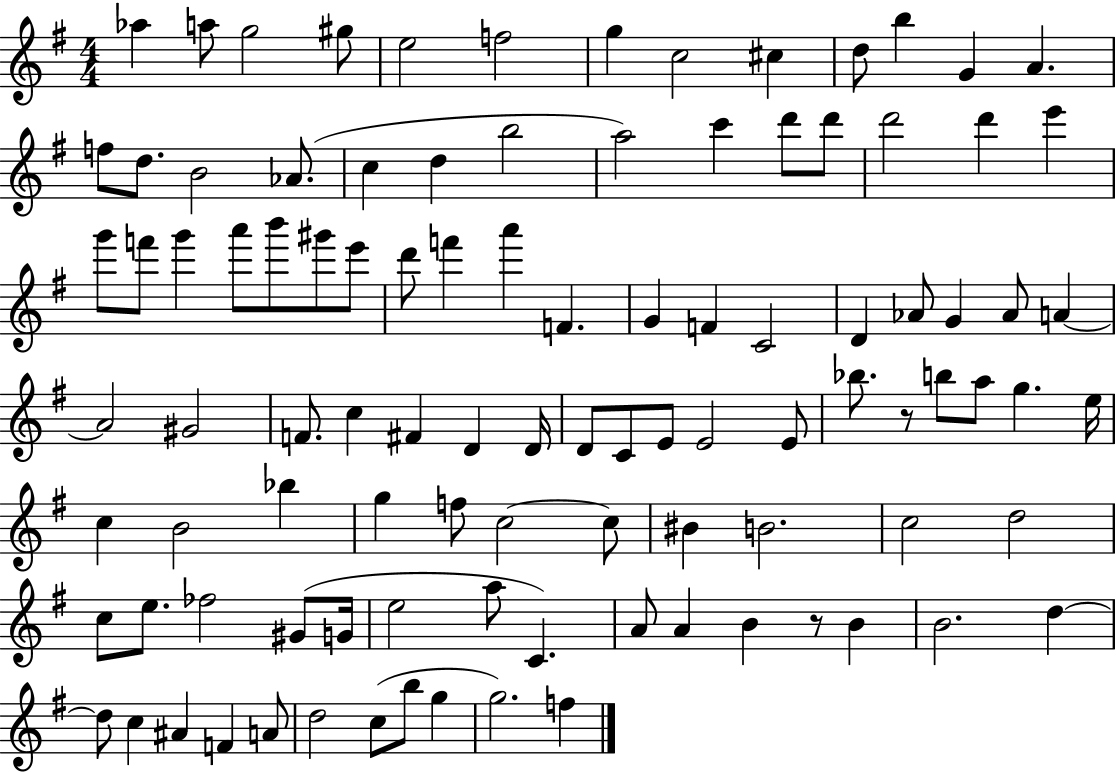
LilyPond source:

{
  \clef treble
  \numericTimeSignature
  \time 4/4
  \key g \major
  aes''4 a''8 g''2 gis''8 | e''2 f''2 | g''4 c''2 cis''4 | d''8 b''4 g'4 a'4. | \break f''8 d''8. b'2 aes'8.( | c''4 d''4 b''2 | a''2) c'''4 d'''8 d'''8 | d'''2 d'''4 e'''4 | \break g'''8 f'''8 g'''4 a'''8 b'''8 gis'''8 e'''8 | d'''8 f'''4 a'''4 f'4. | g'4 f'4 c'2 | d'4 aes'8 g'4 aes'8 a'4~ | \break a'2 gis'2 | f'8. c''4 fis'4 d'4 d'16 | d'8 c'8 e'8 e'2 e'8 | bes''8. r8 b''8 a''8 g''4. e''16 | \break c''4 b'2 bes''4 | g''4 f''8 c''2~ c''8 | bis'4 b'2. | c''2 d''2 | \break c''8 e''8. fes''2 gis'8( g'16 | e''2 a''8 c'4.) | a'8 a'4 b'4 r8 b'4 | b'2. d''4~ | \break d''8 c''4 ais'4 f'4 a'8 | d''2 c''8( b''8 g''4 | g''2.) f''4 | \bar "|."
}